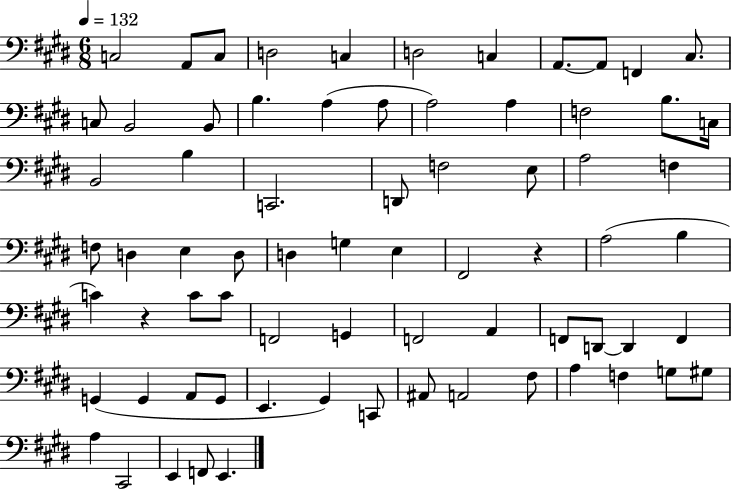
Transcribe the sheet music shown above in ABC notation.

X:1
T:
M:6/8
L:1/8
Q:1/4=132
K:E clef=bass
=C,4 A,, =C, | =D,4 =C,2 | =D,4 =C,2 | A,,3/2- A,, =F,,2 C,3/2 |
=C, B,,4 B,, | B,3 (A,2 A, | A,4) A,2 | =F,4 B,3/2 =C,/2 |
B,,4 B,2 | =C,,6 | =D,, =F,4 E, | A,4 =F,2 |
=F, =D,2 E,2 =D, | =D,2 =G,2 E,2 | F,,4 z2 | (A,4 B,2 |
=C2) z2 =C =C | =F,,4 =G,,2 | =F,,4 A,,2 | =F,, =D,,- =D,,2 =F,,2 |
(=G,,2 =G,,2 A,, =G,, | E,,3 G,,2) =C,, | ^A,, =A,,4 F, | A,2 =F,2 =G, ^G, |
A,2 C,,4 | E,,2 =F,, E,,3 |]